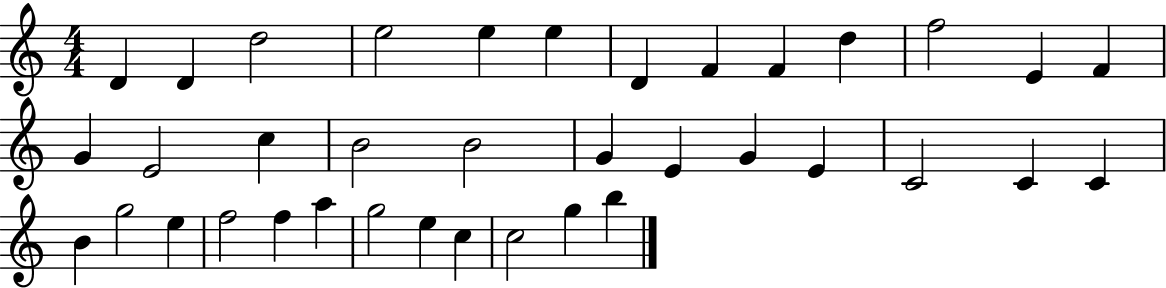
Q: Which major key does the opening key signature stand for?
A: C major